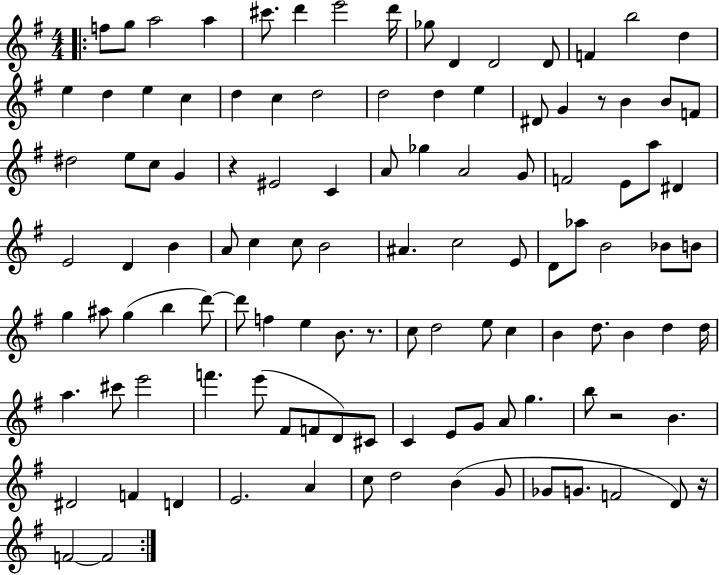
F5/e G5/e A5/h A5/q C#6/e. D6/q E6/h D6/s Gb5/e D4/q D4/h D4/e F4/q B5/h D5/q E5/q D5/q E5/q C5/q D5/q C5/q D5/h D5/h D5/q E5/q D#4/e G4/q R/e B4/q B4/e F4/e D#5/h E5/e C5/e G4/q R/q E#4/h C4/q A4/e Gb5/q A4/h G4/e F4/h E4/e A5/e D#4/q E4/h D4/q B4/q A4/e C5/q C5/e B4/h A#4/q. C5/h E4/e D4/e Ab5/e B4/h Bb4/e B4/e G5/q A#5/e G5/q B5/q D6/e D6/e F5/q E5/q B4/e. R/e. C5/e D5/h E5/e C5/q B4/q D5/e. B4/q D5/q D5/s A5/q. C#6/e E6/h F6/q. E6/e F#4/e F4/e D4/e C#4/e C4/q E4/e G4/e A4/e G5/q. B5/e R/h B4/q. D#4/h F4/q D4/q E4/h. A4/q C5/e D5/h B4/q G4/e Gb4/e G4/e. F4/h D4/e R/s F4/h F4/h